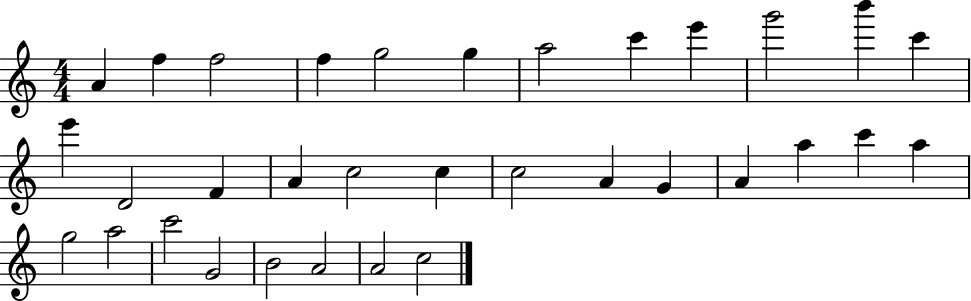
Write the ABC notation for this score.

X:1
T:
M:4/4
L:1/8
K:C
A2 f2 f4 | f2 g4 g2 | a4 c'2 e'2 | g'4 b'2 c'2 |
e'2 D4 F2 | A2 c4 c2 | c4 A2 G2 | A2 a2 c'2 a2 |
g4 a4 | c'4 G4 | B4 A4 | A4 c4 |]